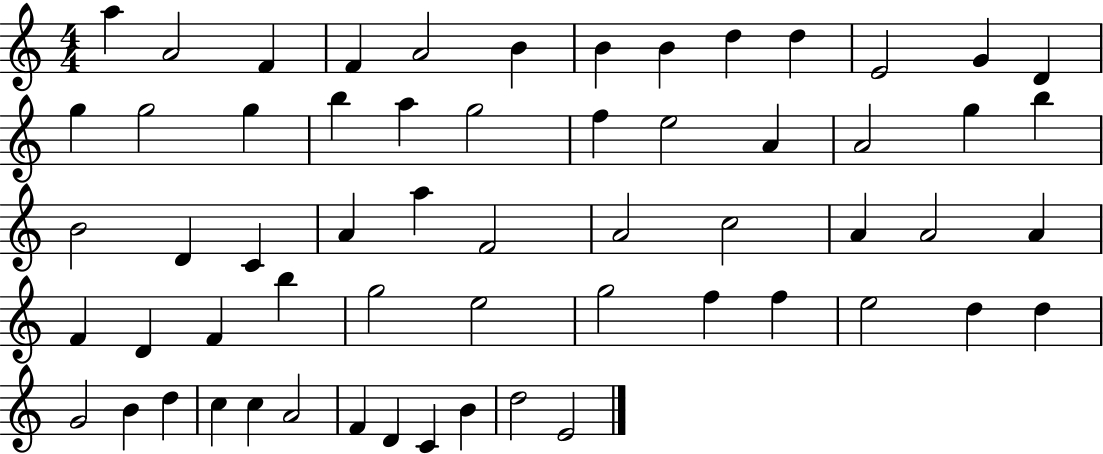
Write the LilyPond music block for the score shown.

{
  \clef treble
  \numericTimeSignature
  \time 4/4
  \key c \major
  a''4 a'2 f'4 | f'4 a'2 b'4 | b'4 b'4 d''4 d''4 | e'2 g'4 d'4 | \break g''4 g''2 g''4 | b''4 a''4 g''2 | f''4 e''2 a'4 | a'2 g''4 b''4 | \break b'2 d'4 c'4 | a'4 a''4 f'2 | a'2 c''2 | a'4 a'2 a'4 | \break f'4 d'4 f'4 b''4 | g''2 e''2 | g''2 f''4 f''4 | e''2 d''4 d''4 | \break g'2 b'4 d''4 | c''4 c''4 a'2 | f'4 d'4 c'4 b'4 | d''2 e'2 | \break \bar "|."
}